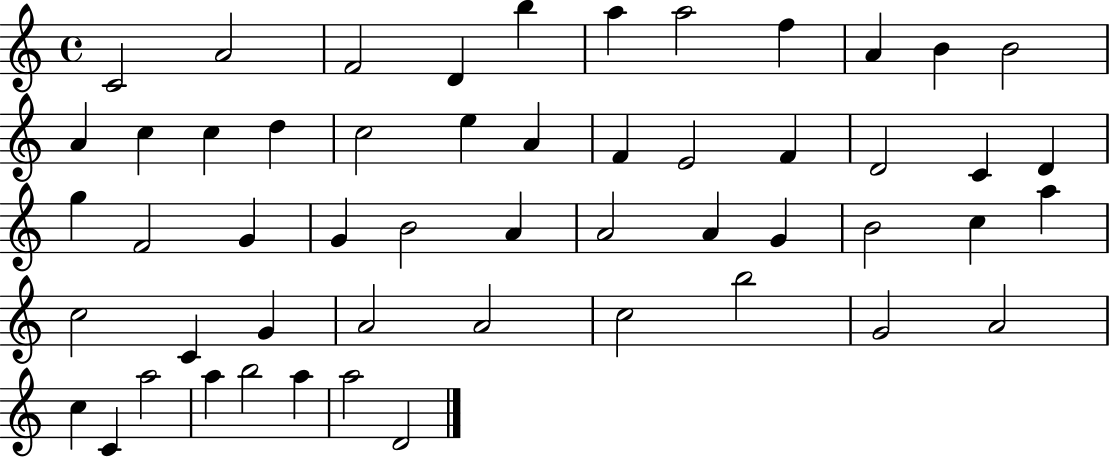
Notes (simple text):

C4/h A4/h F4/h D4/q B5/q A5/q A5/h F5/q A4/q B4/q B4/h A4/q C5/q C5/q D5/q C5/h E5/q A4/q F4/q E4/h F4/q D4/h C4/q D4/q G5/q F4/h G4/q G4/q B4/h A4/q A4/h A4/q G4/q B4/h C5/q A5/q C5/h C4/q G4/q A4/h A4/h C5/h B5/h G4/h A4/h C5/q C4/q A5/h A5/q B5/h A5/q A5/h D4/h